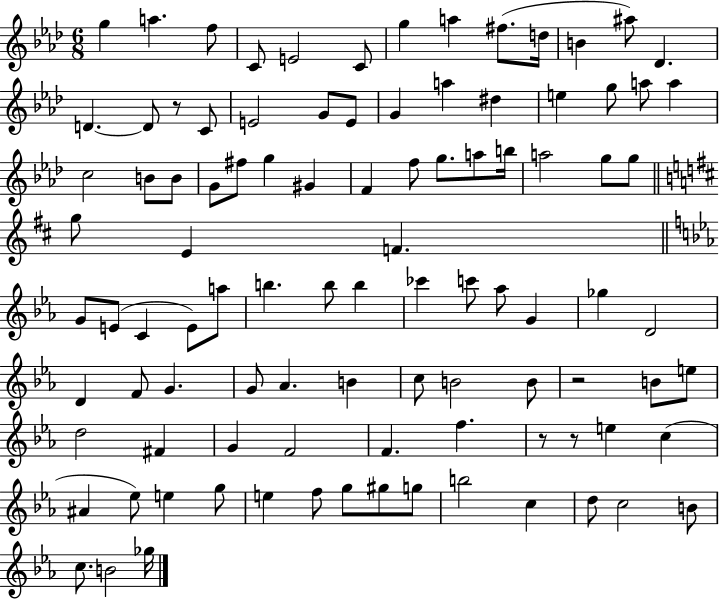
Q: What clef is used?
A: treble